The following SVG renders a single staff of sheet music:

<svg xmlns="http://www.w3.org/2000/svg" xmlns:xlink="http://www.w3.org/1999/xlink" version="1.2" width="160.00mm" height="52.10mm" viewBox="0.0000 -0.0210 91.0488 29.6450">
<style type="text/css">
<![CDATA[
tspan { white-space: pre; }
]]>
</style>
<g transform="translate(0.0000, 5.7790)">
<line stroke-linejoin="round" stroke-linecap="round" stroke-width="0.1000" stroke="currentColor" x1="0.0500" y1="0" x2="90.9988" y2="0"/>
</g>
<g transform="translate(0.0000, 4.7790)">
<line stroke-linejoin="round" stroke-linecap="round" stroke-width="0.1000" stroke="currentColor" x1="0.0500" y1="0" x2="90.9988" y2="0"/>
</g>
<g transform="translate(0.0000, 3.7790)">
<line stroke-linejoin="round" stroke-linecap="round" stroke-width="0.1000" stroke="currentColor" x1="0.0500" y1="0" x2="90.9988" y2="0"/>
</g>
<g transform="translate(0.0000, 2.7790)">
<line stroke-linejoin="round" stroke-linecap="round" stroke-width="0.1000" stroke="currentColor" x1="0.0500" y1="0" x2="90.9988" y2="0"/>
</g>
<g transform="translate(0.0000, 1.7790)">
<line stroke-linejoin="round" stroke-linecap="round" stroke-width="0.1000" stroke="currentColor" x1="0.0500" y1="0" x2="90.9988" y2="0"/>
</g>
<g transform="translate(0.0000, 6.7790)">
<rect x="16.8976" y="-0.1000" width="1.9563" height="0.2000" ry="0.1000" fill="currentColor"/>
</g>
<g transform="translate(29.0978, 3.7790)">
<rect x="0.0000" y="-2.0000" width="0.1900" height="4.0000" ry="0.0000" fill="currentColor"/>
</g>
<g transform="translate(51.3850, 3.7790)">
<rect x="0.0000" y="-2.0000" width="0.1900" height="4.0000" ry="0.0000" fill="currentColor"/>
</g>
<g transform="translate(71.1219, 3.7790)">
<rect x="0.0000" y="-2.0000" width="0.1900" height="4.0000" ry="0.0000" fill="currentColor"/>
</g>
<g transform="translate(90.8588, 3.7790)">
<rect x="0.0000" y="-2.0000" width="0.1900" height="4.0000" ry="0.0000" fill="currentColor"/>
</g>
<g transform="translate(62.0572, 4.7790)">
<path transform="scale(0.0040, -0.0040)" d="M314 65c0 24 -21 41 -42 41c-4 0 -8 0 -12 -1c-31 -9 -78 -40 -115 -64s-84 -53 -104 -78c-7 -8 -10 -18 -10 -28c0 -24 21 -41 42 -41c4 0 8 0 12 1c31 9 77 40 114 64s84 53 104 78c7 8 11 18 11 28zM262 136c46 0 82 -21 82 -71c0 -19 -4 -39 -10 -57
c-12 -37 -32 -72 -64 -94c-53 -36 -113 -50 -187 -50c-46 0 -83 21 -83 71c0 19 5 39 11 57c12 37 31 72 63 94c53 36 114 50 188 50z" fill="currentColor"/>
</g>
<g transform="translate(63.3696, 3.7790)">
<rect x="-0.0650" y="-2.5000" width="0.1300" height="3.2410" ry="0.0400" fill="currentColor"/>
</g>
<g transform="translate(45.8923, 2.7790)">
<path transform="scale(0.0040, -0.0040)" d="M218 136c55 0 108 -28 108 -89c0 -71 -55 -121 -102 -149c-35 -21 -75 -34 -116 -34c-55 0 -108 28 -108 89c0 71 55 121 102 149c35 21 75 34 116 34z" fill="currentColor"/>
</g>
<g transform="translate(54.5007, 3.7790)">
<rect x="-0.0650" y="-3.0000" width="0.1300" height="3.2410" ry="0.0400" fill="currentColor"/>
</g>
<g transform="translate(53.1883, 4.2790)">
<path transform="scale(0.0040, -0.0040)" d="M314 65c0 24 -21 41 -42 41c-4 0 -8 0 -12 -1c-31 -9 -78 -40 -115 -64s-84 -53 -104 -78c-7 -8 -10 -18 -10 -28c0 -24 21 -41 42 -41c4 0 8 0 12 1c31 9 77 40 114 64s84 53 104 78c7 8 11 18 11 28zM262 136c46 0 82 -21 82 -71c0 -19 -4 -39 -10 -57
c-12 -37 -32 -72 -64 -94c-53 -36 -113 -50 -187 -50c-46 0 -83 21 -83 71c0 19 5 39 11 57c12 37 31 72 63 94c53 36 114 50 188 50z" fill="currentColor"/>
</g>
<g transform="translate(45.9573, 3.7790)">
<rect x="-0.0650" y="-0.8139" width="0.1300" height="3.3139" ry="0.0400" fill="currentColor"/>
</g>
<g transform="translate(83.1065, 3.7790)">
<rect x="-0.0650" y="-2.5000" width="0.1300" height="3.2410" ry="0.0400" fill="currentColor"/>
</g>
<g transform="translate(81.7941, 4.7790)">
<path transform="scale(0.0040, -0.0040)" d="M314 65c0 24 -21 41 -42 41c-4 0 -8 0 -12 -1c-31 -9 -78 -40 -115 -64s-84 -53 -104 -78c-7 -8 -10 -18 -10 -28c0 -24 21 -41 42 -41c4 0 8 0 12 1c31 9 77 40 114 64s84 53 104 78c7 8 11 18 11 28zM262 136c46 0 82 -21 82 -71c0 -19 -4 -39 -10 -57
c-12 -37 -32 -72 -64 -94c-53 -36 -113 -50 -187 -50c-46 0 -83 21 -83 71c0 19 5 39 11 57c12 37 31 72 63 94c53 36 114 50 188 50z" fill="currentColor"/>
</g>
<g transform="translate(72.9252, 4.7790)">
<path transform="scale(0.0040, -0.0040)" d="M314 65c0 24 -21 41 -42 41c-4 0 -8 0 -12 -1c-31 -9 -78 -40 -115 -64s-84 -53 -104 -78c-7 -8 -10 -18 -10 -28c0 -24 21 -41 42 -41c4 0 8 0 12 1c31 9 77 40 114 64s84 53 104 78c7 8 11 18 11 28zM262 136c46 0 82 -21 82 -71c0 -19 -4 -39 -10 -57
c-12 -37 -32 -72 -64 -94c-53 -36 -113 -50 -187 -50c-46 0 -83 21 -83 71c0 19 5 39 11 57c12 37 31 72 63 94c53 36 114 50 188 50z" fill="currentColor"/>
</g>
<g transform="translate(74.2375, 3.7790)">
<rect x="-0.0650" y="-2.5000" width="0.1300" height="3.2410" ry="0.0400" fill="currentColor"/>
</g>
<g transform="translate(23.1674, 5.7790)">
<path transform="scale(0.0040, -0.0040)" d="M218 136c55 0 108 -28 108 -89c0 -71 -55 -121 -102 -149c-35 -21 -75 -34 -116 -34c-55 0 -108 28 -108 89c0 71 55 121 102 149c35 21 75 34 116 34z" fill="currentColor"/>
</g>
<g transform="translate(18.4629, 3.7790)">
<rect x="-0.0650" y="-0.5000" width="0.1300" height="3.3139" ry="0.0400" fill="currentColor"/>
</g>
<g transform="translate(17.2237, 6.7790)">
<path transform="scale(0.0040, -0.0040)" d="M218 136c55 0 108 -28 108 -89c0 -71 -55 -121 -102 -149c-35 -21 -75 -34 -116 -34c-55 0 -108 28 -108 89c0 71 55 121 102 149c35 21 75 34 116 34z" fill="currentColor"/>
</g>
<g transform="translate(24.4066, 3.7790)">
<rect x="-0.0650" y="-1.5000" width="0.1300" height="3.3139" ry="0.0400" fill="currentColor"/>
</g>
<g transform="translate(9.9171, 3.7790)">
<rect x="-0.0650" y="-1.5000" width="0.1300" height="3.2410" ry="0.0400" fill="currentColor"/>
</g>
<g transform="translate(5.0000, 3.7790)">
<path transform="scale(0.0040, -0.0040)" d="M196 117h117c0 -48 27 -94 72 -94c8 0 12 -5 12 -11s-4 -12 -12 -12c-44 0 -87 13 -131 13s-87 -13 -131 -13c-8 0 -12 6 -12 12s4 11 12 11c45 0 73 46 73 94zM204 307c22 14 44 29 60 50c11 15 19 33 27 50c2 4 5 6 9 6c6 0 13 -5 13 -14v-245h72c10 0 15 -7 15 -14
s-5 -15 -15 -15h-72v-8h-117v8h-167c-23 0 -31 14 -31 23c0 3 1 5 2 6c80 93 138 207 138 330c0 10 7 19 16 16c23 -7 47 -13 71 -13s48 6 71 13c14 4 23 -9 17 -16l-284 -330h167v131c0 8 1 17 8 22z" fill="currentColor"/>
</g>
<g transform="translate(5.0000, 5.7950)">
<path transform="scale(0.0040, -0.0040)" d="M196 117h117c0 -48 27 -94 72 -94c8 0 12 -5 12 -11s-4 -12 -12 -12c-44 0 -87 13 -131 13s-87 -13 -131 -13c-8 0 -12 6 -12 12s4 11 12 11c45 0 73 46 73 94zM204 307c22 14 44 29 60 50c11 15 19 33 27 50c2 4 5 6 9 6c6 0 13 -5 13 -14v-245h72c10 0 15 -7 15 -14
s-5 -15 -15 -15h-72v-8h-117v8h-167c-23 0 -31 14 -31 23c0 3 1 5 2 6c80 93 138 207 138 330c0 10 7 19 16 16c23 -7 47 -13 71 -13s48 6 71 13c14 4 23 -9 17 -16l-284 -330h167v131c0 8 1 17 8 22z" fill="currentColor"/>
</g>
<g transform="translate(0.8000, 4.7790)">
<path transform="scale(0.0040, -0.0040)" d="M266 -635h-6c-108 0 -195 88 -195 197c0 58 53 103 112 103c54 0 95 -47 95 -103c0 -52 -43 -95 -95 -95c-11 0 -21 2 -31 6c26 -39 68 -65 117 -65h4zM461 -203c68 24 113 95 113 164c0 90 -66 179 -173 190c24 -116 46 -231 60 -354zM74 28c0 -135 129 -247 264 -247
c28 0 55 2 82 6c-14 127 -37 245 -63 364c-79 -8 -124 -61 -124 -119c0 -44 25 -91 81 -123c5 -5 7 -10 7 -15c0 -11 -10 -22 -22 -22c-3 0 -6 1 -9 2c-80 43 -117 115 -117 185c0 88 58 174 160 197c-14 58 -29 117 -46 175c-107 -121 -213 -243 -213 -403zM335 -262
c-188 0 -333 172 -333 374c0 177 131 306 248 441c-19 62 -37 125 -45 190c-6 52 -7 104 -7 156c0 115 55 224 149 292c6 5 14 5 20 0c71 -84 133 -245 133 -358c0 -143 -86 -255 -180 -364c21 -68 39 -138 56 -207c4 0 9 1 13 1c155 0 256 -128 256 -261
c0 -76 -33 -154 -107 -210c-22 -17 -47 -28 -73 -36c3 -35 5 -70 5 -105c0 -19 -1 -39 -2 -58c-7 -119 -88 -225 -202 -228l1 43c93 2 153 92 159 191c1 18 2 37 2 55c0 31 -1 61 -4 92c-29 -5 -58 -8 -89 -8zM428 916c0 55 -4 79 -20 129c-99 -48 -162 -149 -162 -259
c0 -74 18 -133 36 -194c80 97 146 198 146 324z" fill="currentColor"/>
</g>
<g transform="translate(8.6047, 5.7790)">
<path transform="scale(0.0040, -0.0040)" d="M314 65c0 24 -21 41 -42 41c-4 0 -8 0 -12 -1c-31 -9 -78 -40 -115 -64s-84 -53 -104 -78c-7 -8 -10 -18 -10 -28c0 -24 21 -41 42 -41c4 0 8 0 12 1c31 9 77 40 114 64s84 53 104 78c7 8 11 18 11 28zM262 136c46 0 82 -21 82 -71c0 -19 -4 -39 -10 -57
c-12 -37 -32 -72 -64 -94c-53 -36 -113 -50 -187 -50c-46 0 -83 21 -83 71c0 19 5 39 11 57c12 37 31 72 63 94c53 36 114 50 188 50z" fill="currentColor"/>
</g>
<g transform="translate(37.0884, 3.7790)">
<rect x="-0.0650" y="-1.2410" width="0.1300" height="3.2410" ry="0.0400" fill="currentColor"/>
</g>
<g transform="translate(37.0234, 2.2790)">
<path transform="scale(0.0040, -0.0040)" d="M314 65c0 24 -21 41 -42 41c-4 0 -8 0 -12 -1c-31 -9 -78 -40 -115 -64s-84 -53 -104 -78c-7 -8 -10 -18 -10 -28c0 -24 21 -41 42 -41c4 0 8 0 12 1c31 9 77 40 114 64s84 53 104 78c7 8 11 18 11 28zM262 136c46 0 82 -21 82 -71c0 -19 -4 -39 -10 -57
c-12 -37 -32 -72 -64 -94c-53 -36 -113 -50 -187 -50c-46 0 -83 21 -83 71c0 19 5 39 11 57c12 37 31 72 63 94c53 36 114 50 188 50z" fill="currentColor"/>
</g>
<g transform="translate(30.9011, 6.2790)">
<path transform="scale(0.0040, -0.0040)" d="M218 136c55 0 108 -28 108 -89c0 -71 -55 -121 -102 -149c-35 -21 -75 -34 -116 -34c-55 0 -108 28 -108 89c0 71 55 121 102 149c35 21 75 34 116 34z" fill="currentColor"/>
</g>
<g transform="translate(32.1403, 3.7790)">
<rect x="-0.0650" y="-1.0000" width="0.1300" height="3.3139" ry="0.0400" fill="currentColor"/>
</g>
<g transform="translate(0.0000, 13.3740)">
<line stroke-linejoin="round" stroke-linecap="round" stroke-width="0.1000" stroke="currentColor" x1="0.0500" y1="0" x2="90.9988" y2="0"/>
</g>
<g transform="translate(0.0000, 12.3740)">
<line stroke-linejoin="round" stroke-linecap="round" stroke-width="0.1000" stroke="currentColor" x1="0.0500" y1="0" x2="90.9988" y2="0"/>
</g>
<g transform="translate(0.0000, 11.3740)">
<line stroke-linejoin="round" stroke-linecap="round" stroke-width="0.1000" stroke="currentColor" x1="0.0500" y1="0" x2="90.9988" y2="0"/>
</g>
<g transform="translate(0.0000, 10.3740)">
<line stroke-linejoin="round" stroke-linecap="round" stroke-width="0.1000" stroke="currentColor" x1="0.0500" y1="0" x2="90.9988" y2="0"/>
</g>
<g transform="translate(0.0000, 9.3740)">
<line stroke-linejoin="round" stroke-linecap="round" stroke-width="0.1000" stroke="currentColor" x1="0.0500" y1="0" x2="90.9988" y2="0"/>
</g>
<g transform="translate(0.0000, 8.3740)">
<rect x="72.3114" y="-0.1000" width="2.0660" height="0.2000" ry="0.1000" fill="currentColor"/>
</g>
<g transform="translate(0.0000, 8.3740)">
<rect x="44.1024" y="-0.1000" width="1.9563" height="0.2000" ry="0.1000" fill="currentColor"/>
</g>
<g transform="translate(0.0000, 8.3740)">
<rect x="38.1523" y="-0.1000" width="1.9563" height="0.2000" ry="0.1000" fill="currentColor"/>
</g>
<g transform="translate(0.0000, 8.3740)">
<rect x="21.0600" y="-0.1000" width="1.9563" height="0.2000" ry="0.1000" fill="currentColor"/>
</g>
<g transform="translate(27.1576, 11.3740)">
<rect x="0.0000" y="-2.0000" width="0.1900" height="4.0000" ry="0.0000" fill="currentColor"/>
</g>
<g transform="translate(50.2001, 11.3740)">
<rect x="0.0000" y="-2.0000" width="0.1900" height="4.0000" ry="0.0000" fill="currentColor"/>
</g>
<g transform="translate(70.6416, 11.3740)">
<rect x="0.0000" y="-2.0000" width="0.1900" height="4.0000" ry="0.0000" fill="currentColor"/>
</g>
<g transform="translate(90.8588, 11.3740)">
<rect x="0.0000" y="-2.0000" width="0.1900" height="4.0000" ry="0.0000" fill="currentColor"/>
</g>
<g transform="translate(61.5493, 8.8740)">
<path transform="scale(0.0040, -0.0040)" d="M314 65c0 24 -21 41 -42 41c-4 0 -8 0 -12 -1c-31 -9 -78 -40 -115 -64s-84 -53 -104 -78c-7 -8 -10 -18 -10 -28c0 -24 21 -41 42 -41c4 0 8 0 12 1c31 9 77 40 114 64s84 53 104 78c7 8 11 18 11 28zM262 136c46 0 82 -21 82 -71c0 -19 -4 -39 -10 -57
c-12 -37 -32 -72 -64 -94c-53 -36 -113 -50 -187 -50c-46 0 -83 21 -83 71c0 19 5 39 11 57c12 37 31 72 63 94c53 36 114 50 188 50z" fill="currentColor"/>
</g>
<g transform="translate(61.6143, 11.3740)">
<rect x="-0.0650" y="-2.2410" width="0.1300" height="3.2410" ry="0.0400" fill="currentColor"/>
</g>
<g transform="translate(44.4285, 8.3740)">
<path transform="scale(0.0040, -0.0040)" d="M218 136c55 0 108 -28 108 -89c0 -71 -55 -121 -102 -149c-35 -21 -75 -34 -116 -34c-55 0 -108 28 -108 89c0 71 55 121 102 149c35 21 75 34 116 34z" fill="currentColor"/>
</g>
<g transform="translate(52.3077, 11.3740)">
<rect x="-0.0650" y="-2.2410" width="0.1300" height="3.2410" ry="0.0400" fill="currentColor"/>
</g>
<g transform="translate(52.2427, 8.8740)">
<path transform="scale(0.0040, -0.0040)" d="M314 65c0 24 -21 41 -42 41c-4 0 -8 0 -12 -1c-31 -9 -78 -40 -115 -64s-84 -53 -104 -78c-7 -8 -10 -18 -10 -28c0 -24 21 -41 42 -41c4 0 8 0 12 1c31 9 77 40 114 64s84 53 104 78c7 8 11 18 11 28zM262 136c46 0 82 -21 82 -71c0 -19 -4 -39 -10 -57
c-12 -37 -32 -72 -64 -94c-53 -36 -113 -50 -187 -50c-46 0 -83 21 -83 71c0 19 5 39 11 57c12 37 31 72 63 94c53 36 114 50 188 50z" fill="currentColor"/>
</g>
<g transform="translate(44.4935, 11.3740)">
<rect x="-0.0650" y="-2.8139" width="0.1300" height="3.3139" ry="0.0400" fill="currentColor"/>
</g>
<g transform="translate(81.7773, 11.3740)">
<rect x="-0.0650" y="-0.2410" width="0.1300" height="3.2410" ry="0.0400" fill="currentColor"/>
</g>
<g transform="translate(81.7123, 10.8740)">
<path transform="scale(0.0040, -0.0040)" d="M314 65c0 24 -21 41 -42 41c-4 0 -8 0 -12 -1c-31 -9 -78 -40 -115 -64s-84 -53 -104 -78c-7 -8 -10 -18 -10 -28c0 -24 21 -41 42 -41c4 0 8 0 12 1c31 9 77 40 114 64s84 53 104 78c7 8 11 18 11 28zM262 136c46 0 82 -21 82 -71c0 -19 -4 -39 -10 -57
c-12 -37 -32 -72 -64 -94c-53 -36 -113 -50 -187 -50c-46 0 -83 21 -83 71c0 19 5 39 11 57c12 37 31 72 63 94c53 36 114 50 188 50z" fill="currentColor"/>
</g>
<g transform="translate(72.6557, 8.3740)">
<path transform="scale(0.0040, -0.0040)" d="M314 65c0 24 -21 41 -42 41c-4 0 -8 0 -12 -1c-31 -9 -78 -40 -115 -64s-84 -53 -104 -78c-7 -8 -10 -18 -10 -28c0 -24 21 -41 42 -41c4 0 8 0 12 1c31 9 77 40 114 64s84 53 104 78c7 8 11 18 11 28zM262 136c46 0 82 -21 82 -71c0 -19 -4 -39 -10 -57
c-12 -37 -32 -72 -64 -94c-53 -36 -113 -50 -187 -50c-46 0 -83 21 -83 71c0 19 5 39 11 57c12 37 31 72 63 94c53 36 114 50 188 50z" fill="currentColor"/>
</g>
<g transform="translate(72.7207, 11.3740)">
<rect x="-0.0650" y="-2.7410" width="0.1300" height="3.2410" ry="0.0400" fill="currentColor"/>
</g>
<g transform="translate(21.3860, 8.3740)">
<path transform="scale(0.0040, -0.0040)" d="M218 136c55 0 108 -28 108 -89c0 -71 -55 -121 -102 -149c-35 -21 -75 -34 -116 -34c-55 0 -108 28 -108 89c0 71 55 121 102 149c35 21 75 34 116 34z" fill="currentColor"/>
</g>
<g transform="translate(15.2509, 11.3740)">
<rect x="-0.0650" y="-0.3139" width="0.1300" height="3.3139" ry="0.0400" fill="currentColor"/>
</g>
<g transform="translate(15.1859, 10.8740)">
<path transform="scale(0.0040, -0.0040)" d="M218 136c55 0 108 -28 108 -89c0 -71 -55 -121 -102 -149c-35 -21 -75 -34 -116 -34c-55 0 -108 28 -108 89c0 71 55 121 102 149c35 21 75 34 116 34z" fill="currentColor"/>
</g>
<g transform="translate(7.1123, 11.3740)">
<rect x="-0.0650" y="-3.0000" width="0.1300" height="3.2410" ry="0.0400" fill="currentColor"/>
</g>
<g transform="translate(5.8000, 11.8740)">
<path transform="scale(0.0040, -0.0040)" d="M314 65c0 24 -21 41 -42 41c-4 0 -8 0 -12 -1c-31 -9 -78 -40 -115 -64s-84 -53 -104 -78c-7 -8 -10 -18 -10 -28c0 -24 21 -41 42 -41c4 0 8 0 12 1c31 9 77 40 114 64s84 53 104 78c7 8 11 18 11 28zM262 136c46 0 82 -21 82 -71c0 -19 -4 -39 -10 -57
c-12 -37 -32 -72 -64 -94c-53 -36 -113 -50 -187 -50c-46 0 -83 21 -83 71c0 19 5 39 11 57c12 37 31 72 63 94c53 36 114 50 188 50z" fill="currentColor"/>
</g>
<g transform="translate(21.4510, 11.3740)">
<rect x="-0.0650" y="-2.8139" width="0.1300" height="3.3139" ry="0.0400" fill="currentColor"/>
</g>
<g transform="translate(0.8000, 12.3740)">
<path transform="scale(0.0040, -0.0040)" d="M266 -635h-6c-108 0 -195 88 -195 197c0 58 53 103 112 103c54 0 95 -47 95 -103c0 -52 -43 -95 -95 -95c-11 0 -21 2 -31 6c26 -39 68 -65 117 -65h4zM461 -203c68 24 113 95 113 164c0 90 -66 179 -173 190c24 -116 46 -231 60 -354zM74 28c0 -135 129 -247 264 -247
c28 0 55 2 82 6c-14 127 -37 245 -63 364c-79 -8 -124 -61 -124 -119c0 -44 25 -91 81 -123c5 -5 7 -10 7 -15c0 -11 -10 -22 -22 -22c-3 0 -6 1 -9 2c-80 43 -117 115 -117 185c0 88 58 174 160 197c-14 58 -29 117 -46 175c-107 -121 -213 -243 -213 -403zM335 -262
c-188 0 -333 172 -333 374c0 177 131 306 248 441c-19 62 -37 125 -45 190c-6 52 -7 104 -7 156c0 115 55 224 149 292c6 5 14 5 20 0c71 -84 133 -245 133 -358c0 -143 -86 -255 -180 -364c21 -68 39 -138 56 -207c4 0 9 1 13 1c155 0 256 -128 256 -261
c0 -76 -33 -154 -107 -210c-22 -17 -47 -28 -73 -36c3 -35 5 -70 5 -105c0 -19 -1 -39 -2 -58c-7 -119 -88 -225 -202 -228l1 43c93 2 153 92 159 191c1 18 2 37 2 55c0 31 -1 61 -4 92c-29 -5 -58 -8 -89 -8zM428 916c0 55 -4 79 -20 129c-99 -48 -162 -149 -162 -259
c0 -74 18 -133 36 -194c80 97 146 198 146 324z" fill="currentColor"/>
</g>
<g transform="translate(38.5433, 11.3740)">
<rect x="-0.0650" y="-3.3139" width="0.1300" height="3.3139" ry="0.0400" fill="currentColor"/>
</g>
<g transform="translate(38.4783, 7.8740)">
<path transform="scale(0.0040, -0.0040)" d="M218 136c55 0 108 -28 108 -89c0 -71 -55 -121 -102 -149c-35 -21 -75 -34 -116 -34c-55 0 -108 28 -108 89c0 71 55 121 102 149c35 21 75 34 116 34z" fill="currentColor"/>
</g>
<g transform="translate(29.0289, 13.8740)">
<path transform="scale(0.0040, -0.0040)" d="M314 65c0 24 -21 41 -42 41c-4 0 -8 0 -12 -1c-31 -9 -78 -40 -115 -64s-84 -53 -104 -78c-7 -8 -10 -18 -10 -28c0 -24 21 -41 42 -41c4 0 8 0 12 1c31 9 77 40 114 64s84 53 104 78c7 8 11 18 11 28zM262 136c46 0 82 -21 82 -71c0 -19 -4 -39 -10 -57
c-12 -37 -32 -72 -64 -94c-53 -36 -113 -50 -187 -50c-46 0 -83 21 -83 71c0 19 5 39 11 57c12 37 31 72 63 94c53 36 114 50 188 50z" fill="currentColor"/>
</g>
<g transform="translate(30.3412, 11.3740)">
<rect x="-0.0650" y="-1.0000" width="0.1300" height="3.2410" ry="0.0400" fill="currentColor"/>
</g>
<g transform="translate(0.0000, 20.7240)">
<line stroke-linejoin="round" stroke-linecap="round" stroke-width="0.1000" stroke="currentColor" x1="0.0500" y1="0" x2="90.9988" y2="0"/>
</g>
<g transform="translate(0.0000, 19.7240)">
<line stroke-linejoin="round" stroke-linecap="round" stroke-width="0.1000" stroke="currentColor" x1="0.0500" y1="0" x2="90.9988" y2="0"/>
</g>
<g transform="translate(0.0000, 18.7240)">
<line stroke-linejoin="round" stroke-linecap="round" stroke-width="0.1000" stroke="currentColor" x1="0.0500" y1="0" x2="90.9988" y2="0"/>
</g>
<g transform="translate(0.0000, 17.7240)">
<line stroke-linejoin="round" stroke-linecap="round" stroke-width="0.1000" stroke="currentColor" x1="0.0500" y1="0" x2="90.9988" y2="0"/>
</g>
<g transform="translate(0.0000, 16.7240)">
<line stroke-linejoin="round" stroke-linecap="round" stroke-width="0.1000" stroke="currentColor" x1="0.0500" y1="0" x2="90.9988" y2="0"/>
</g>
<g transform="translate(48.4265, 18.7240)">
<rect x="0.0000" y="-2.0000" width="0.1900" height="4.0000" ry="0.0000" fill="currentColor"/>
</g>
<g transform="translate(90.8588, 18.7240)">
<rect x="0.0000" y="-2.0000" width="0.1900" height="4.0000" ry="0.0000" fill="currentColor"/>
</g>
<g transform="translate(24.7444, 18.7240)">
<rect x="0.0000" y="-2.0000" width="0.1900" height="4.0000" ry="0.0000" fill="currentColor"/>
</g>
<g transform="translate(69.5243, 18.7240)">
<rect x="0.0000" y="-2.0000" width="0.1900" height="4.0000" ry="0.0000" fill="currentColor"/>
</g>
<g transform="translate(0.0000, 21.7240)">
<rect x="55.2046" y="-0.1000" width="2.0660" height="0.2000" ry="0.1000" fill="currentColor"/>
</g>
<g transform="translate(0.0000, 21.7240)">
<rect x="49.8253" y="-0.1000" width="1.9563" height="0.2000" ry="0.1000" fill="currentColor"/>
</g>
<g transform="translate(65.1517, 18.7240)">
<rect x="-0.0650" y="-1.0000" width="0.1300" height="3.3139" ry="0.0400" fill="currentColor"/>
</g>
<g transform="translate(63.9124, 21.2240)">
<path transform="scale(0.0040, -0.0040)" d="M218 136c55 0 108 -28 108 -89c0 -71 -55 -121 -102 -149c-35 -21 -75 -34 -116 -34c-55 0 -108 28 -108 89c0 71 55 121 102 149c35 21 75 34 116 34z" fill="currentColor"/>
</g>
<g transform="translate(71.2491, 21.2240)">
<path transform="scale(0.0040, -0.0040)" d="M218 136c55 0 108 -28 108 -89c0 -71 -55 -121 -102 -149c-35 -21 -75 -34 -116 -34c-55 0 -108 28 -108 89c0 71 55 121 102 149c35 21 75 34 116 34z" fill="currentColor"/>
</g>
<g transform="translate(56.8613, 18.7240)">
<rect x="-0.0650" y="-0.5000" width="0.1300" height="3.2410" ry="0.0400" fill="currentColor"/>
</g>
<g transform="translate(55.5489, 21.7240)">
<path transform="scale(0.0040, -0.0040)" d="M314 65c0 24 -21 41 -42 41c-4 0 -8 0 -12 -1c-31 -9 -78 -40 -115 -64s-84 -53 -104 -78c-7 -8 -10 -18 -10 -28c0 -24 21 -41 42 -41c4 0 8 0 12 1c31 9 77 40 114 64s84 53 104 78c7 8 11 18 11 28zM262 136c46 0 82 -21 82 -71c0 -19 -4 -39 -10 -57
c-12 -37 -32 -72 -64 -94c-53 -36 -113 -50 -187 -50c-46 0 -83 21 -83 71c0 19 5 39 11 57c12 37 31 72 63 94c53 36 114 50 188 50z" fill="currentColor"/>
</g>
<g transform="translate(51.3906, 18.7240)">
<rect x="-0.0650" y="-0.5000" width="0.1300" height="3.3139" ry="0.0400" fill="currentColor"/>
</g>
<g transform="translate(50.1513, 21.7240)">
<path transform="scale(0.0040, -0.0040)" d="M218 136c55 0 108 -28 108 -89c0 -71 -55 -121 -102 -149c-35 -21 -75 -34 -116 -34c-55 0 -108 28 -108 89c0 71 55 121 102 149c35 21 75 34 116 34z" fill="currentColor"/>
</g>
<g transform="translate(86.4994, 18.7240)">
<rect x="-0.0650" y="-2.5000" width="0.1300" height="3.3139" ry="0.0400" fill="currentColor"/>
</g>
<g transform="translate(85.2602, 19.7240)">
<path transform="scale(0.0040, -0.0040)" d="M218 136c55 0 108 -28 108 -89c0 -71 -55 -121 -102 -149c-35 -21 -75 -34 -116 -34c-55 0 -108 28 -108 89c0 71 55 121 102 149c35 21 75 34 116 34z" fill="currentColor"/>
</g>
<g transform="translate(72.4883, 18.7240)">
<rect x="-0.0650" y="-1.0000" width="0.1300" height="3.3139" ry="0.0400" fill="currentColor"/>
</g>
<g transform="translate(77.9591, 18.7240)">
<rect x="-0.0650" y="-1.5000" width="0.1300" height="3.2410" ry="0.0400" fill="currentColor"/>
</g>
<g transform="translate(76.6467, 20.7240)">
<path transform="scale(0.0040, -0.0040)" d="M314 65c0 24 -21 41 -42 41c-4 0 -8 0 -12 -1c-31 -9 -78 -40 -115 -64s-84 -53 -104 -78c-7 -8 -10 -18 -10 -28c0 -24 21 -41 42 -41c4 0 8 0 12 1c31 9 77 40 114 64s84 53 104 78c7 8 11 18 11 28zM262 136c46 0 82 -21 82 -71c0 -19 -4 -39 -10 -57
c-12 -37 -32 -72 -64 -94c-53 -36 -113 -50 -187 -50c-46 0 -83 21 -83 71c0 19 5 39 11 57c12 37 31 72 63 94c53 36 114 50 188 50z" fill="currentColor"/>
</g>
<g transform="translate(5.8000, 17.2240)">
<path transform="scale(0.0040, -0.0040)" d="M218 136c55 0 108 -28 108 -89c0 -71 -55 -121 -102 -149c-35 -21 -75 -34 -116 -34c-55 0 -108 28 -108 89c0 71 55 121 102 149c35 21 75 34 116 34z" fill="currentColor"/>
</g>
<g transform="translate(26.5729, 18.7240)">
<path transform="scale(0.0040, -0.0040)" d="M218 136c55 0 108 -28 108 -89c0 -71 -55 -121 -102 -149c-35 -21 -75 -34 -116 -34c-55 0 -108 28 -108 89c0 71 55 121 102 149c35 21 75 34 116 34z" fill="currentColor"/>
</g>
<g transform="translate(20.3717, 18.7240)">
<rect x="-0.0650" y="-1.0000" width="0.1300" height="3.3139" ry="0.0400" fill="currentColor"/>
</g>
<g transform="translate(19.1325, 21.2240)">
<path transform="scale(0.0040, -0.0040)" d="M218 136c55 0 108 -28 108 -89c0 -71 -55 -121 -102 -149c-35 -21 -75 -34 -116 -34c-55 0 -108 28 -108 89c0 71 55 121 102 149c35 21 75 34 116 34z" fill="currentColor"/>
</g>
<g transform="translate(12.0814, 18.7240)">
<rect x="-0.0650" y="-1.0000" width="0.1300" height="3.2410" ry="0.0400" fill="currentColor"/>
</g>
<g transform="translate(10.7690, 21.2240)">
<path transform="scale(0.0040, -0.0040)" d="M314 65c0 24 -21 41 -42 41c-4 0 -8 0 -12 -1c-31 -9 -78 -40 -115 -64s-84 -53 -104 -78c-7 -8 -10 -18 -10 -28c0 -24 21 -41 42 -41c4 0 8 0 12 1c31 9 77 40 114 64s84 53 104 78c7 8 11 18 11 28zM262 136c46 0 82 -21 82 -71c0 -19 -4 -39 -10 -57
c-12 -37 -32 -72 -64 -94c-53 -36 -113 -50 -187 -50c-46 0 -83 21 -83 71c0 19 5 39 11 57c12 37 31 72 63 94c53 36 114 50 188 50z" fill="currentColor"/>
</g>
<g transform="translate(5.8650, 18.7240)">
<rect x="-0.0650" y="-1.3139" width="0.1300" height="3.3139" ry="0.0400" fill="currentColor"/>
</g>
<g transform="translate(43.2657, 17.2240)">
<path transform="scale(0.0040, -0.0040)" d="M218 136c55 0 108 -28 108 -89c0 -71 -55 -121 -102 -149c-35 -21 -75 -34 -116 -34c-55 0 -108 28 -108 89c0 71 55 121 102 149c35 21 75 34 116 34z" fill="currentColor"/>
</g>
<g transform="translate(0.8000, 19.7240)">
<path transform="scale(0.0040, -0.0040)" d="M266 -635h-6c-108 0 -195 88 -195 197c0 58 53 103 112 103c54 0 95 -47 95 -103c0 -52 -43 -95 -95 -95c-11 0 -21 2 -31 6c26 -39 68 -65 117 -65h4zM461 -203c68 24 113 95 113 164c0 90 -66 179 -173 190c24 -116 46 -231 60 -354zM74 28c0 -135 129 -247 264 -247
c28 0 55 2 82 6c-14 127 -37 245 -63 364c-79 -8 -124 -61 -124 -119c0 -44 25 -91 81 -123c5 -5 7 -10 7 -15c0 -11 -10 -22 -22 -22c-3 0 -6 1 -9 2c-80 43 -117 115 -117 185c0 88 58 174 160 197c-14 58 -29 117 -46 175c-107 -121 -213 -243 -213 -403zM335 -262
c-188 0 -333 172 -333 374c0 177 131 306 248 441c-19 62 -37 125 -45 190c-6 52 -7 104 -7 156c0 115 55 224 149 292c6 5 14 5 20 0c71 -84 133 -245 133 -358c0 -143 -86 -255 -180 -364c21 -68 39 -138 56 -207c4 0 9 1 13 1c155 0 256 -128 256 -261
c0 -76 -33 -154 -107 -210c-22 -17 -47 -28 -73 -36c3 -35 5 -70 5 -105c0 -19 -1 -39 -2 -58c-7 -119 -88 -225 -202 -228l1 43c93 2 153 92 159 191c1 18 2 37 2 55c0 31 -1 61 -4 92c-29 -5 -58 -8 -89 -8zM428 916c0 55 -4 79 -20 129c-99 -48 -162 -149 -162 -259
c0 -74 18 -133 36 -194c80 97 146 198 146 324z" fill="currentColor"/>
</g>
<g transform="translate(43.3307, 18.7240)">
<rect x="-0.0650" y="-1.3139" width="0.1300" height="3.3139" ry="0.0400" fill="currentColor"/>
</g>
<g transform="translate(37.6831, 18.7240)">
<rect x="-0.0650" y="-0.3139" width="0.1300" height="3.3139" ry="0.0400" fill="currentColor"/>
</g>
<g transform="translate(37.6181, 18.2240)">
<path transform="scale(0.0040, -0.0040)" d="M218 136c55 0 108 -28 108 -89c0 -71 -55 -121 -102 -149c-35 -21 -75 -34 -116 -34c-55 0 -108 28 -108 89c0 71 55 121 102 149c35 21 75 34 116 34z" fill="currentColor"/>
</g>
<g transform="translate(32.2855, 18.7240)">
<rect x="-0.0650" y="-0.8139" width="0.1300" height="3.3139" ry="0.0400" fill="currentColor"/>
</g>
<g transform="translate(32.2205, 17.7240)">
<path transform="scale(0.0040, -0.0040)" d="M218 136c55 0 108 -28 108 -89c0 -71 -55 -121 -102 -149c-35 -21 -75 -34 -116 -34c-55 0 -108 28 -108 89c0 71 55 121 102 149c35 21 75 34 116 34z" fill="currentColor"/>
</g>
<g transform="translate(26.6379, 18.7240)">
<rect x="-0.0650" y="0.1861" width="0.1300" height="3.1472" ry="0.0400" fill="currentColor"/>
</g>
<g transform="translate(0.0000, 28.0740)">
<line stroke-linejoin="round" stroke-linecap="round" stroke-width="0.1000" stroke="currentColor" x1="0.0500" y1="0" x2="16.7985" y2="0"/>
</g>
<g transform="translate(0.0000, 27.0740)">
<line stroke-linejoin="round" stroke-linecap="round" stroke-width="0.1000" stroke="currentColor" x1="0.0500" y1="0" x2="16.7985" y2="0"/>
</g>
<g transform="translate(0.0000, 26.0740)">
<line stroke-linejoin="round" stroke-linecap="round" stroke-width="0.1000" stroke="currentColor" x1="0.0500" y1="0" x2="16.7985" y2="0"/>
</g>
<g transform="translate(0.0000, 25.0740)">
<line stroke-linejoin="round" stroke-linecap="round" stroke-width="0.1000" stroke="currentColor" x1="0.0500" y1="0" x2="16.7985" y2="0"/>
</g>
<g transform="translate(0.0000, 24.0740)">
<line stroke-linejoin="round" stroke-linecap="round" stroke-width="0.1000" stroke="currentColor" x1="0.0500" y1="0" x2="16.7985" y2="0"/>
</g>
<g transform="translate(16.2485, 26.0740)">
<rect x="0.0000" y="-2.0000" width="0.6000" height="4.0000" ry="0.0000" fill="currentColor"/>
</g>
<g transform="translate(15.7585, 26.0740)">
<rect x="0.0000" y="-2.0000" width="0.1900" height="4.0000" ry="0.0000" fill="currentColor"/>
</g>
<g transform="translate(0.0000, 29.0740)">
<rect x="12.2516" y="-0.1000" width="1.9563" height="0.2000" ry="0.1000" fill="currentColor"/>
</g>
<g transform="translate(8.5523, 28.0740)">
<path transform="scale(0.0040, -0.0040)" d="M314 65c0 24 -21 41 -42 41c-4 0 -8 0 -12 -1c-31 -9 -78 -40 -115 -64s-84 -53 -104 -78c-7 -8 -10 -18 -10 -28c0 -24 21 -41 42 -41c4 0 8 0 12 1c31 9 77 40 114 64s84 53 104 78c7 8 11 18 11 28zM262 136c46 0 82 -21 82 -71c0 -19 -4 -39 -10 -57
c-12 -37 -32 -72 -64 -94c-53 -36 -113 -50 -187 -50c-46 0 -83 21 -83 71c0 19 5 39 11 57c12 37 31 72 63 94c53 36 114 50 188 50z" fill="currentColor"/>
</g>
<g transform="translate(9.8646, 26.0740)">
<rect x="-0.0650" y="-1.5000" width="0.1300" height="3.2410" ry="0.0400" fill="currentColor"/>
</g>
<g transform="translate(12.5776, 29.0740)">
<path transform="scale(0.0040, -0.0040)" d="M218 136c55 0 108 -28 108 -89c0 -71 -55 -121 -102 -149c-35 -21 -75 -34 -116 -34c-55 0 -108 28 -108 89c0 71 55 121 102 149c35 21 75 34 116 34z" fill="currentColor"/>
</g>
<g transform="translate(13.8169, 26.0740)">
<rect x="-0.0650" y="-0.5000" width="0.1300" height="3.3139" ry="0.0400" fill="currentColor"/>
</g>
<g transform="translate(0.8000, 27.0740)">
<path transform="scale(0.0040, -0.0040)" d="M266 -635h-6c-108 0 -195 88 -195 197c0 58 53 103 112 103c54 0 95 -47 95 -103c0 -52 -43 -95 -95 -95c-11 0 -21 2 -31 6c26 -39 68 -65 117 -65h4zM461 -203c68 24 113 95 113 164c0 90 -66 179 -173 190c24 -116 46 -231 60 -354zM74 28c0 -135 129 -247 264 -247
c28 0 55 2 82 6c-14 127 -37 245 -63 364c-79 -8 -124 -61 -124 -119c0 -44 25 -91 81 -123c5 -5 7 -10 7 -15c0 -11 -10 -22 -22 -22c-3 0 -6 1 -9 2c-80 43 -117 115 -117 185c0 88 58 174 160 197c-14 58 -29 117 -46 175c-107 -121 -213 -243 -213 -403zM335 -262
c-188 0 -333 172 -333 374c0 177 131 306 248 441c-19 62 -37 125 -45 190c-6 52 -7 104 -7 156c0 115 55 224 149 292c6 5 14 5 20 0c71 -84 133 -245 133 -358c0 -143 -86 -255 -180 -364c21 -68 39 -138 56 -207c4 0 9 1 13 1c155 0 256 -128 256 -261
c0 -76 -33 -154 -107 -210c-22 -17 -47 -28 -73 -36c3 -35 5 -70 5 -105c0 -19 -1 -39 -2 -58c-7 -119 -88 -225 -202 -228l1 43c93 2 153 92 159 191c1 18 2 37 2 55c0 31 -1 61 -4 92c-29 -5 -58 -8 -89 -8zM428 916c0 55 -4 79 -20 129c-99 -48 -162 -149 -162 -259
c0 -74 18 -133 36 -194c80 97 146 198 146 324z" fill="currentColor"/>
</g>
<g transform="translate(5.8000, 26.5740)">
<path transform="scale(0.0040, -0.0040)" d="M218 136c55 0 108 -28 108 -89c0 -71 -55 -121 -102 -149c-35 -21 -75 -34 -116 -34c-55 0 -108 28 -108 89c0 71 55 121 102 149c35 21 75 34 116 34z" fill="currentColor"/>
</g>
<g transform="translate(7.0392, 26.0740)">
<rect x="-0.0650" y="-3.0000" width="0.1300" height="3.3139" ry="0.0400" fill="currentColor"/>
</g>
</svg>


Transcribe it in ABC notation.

X:1
T:
M:4/4
L:1/8
K:C
E4 C2 E2 | D2 e4 d2 | A4 G4 | G4 G4 |
A4 c2 a2 | D4 b2 a2 | g4 g4 | a4 c4 |
e2 D4 D2 | B2 d2 c2 e2 | C2 C4 D2 | D2 E4 G2 |
A2 E4 C2 |]